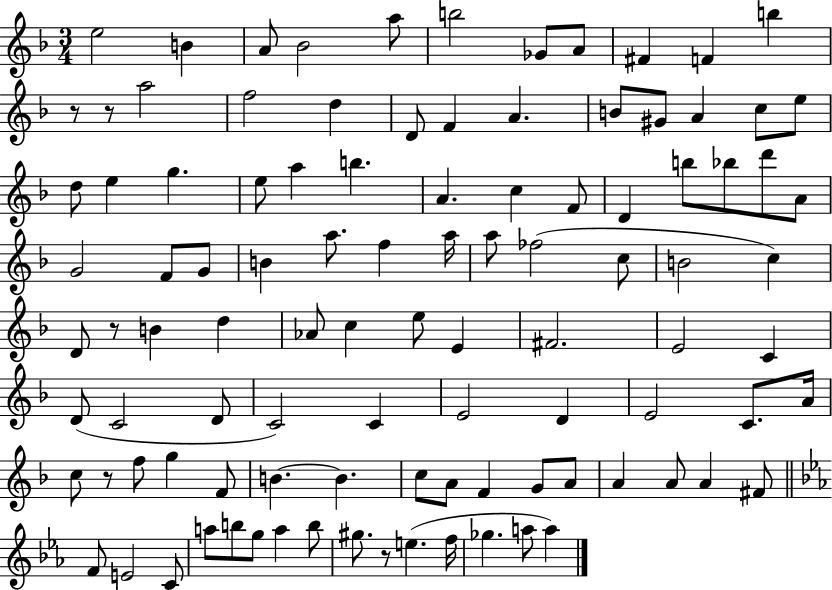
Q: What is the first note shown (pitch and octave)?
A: E5